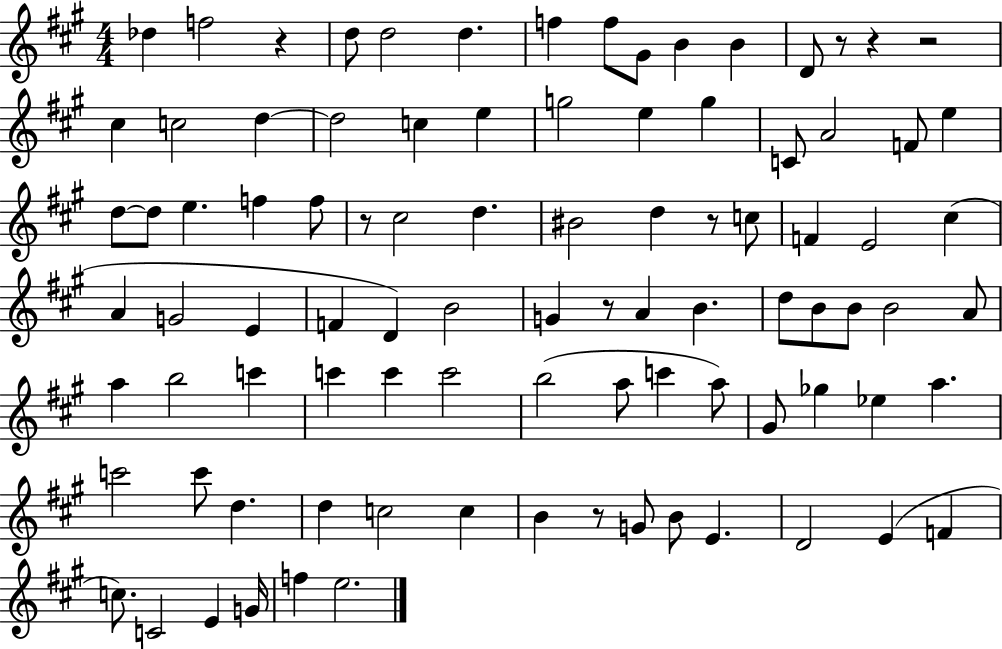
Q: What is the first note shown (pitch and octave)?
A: Db5